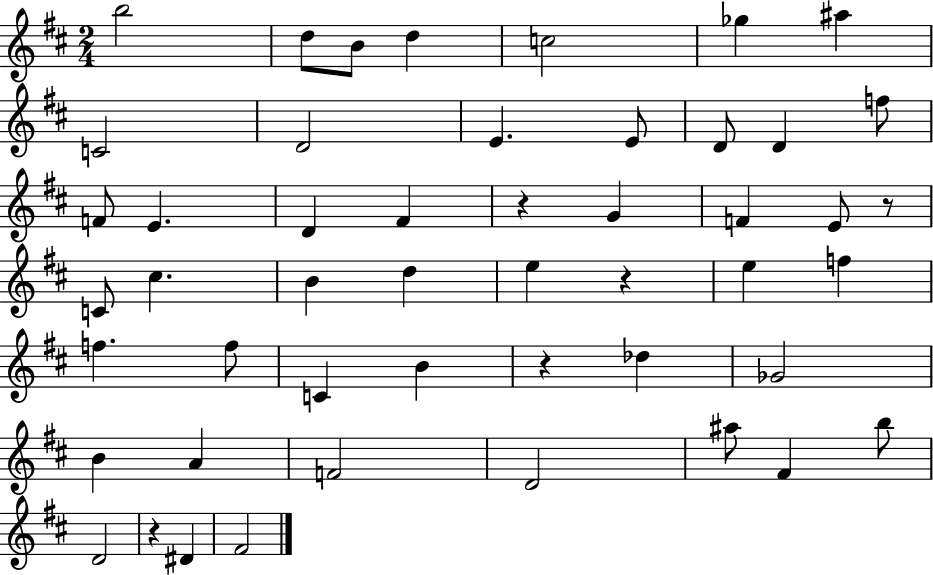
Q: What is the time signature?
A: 2/4